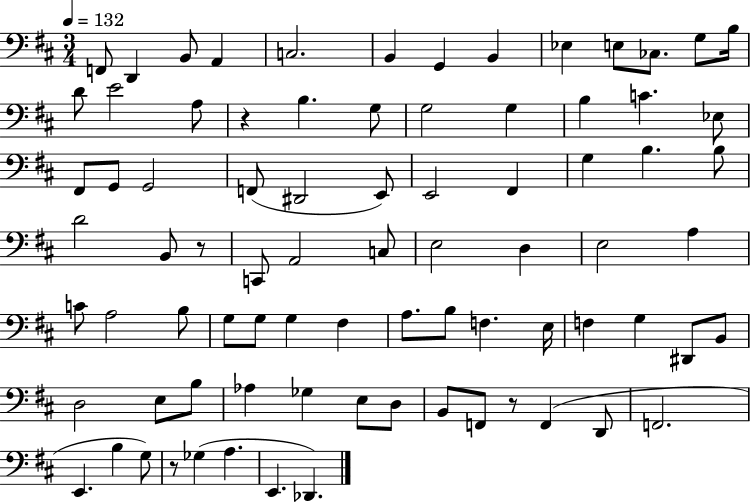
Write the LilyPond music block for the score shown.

{
  \clef bass
  \numericTimeSignature
  \time 3/4
  \key d \major
  \tempo 4 = 132
  f,8 d,4 b,8 a,4 | c2. | b,4 g,4 b,4 | ees4 e8 ces8. g8 b16 | \break d'8 e'2 a8 | r4 b4. g8 | g2 g4 | b4 c'4. ees8 | \break fis,8 g,8 g,2 | f,8( dis,2 e,8) | e,2 fis,4 | g4 b4. b8 | \break d'2 b,8 r8 | c,8 a,2 c8 | e2 d4 | e2 a4 | \break c'8 a2 b8 | g8 g8 g4 fis4 | a8. b8 f4. e16 | f4 g4 dis,8 b,8 | \break d2 e8 b8 | aes4 ges4 e8 d8 | b,8 f,8 r8 f,4( d,8 | f,2. | \break e,4. b4 g8) | r8 ges4( a4. | e,4. des,4.) | \bar "|."
}